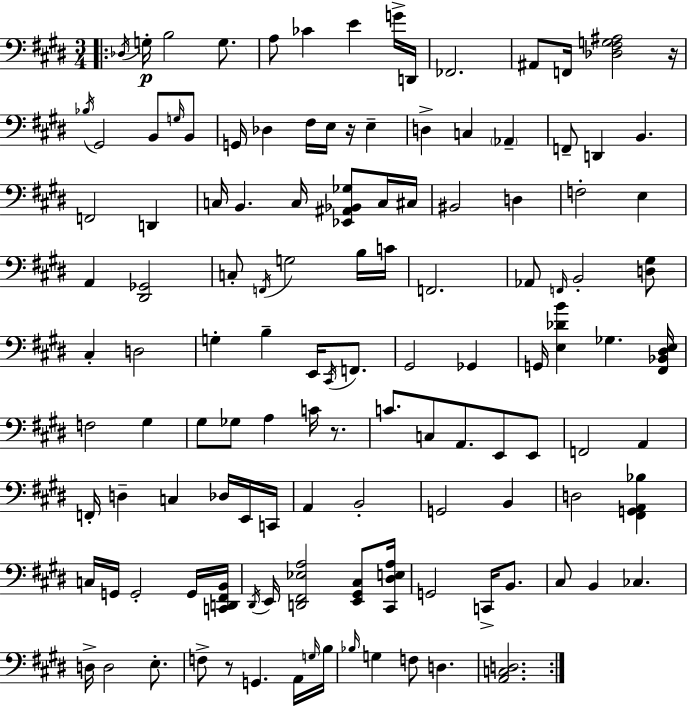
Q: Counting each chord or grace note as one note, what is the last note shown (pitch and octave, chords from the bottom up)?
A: [A2,C3,D3]